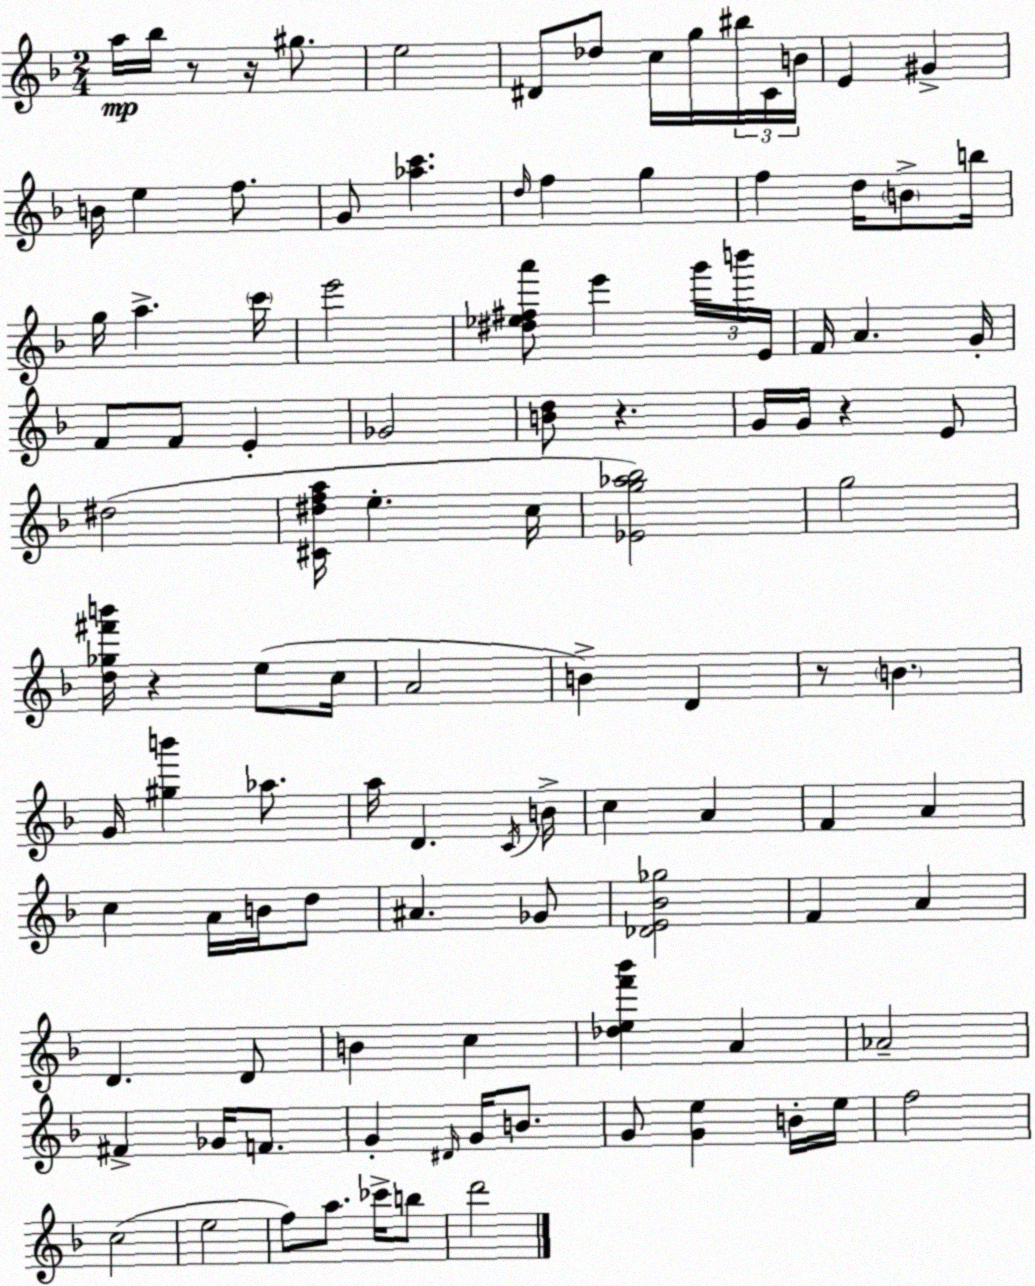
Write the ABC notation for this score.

X:1
T:
M:2/4
L:1/8
K:F
!mp!a/2 b/2 z z/2 ^g3/2 | e4 | ^D _d c/2 g/2 (3^b/2 C/2 =B/2 | E2 !accent!^G2 |
=B/2 e2 f3/2 | G [_ac']3 | {d/2} f2 g2 | f2 d/2 !accent!=B =b/2 |
g/2 !accent!a3 c'/2 | e'4 | [^d_e^fa'] =e'2 (3g'/2 =b'/2 =E/2 | F/2 A3 .G/2 |
F F .E2 | _G4 | [=Bd] z3 | G/2 G/2 z2 E |
(^d4 | [^C^dfa]/2 .e3 =c/2 | [_Eg_ab]4) | g4 |
[d_g^f'=b']/2 z2 (e c/2 | A4 | !accent!=B2) D2 | z =B3 |
G/2 [^g=b']2 _a3/2 | a/2 D3 {/C/2} !accent!=B/2 | c2 A2 | F2 A2 |
c2 A/2 =B/2 d | ^A3 _G | [_DEB_g]4 | F2 A2 |
D3 D | =B2 c2 | [_def'b']2 A2 | !tenuto!_A4 |
!accent!^F2 _G/2 =F3/2 | .G2 {^D/2} G/2 =B3/2 | G [Ge]2 .=B/2 e/2 | f4 |
(c4 | e4 | f) a3/2 !accent!_c'/2 =b | d'4 |]